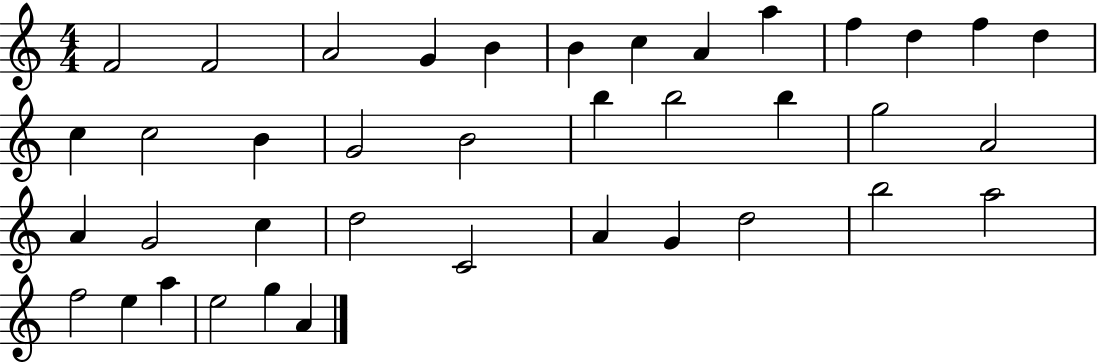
X:1
T:
M:4/4
L:1/8
K:C
F4 F4 | A4 G2 B2 | B2 c2 A2 a2 | f2 d2 f2 d2 |
c2 c4 B2 | G4 B4 | b2 b4 b2 | g4 A4 |
A2 G4 c2 | d4 C4 | A2 G2 d4 | b4 a4 |
f4 e2 a2 | e4 g2 A2 |]